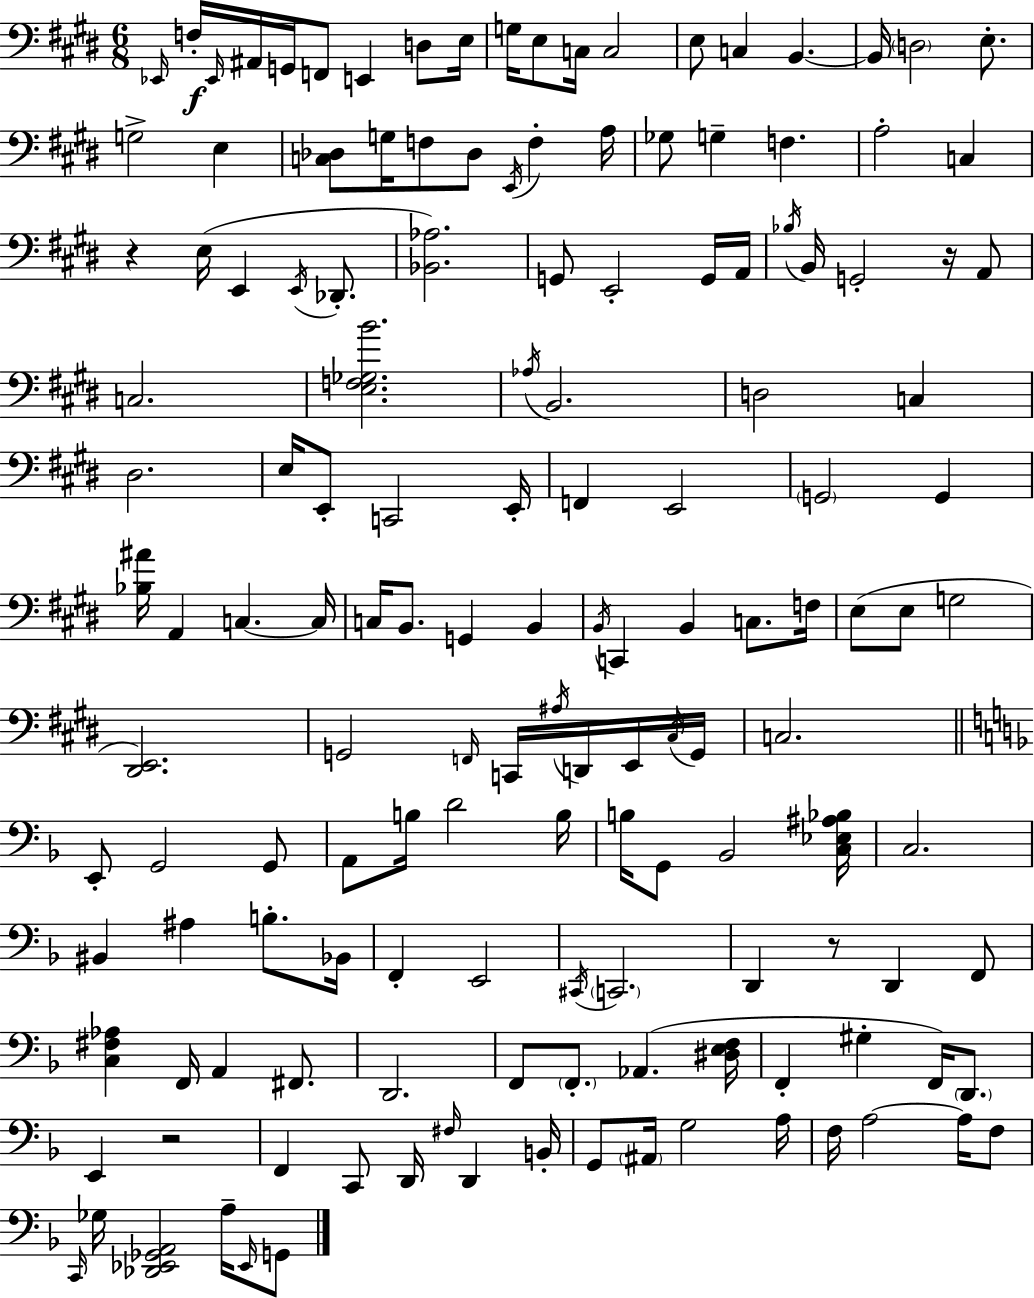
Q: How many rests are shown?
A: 4